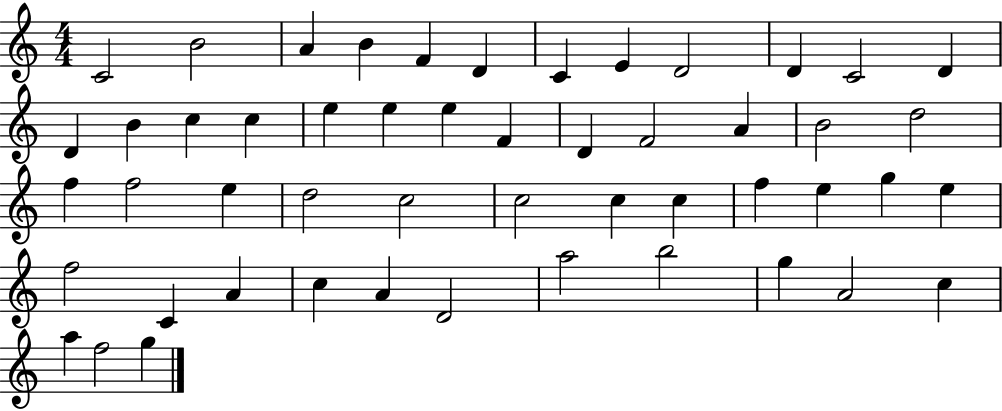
{
  \clef treble
  \numericTimeSignature
  \time 4/4
  \key c \major
  c'2 b'2 | a'4 b'4 f'4 d'4 | c'4 e'4 d'2 | d'4 c'2 d'4 | \break d'4 b'4 c''4 c''4 | e''4 e''4 e''4 f'4 | d'4 f'2 a'4 | b'2 d''2 | \break f''4 f''2 e''4 | d''2 c''2 | c''2 c''4 c''4 | f''4 e''4 g''4 e''4 | \break f''2 c'4 a'4 | c''4 a'4 d'2 | a''2 b''2 | g''4 a'2 c''4 | \break a''4 f''2 g''4 | \bar "|."
}